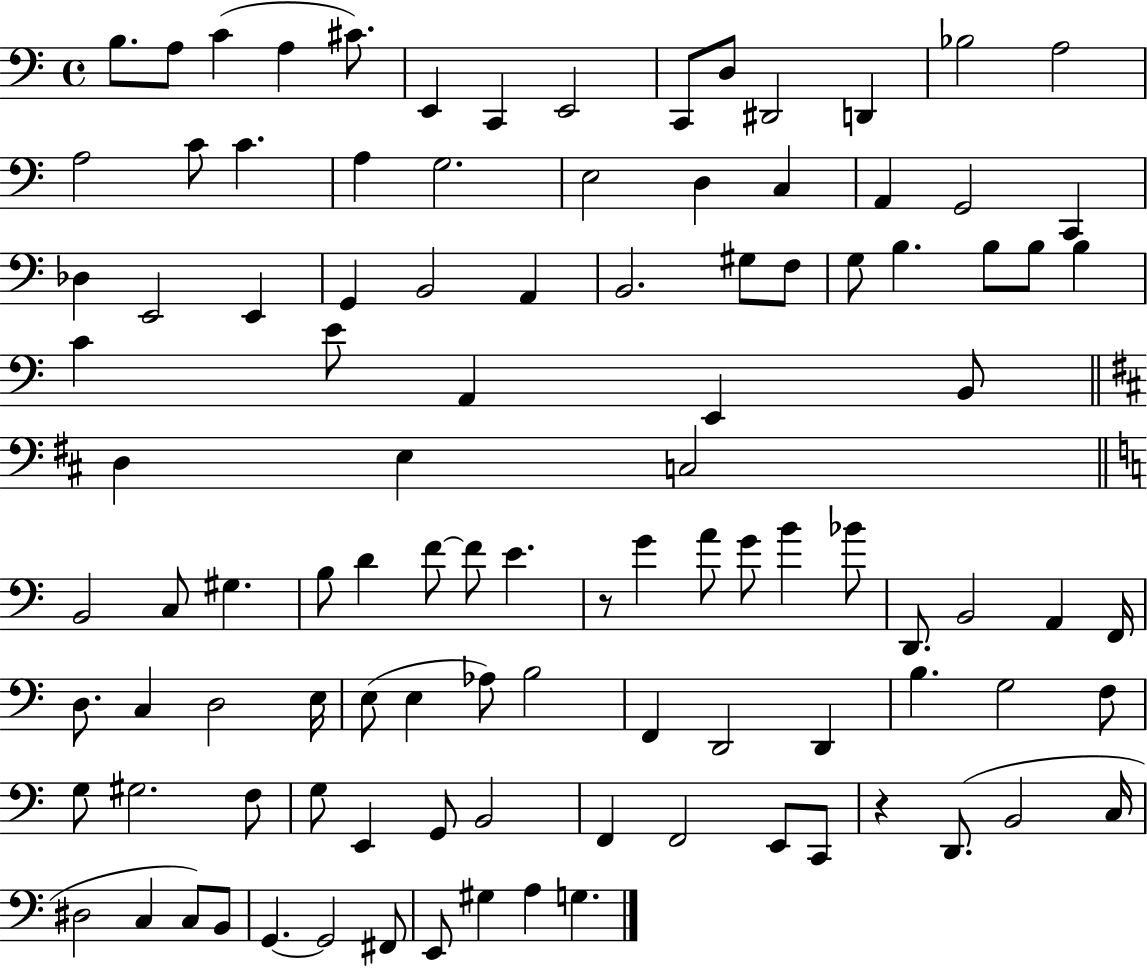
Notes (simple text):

B3/e. A3/e C4/q A3/q C#4/e. E2/q C2/q E2/h C2/e D3/e D#2/h D2/q Bb3/h A3/h A3/h C4/e C4/q. A3/q G3/h. E3/h D3/q C3/q A2/q G2/h C2/q Db3/q E2/h E2/q G2/q B2/h A2/q B2/h. G#3/e F3/e G3/e B3/q. B3/e B3/e B3/q C4/q E4/e A2/q E2/q B2/e D3/q E3/q C3/h B2/h C3/e G#3/q. B3/e D4/q F4/e F4/e E4/q. R/e G4/q A4/e G4/e B4/q Bb4/e D2/e. B2/h A2/q F2/s D3/e. C3/q D3/h E3/s E3/e E3/q Ab3/e B3/h F2/q D2/h D2/q B3/q. G3/h F3/e G3/e G#3/h. F3/e G3/e E2/q G2/e B2/h F2/q F2/h E2/e C2/e R/q D2/e. B2/h C3/s D#3/h C3/q C3/e B2/e G2/q. G2/h F#2/e E2/e G#3/q A3/q G3/q.